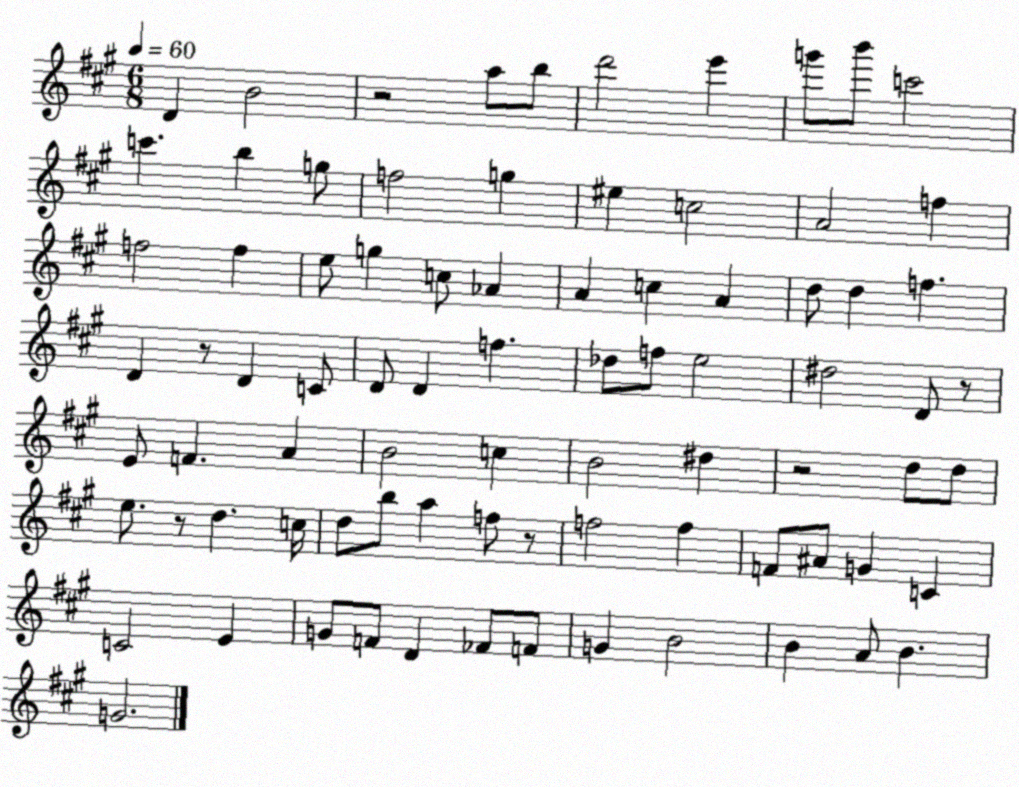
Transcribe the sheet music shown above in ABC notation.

X:1
T:
M:6/8
L:1/8
Q:1/4=60
K:A
D2 B4 | z4 a b | d'4 e'2 | =g' b' =c'4 |
=c'3 b2 =g | =f4 =g2 | ^e2 =c4 | A4 =f2 |
=f4 =f2 | e =g2 =c _A2 | A2 =c2 A2 | d d2 =f3 |
D2 z D2 =C | D D2 =f3 | _d =f e4 | ^d4 =D z |
E =F3 A2 | B4 =c2 | B4 ^d2 | z4 d d |
e3/2 z d3 =c/2 | d b a2 =f z | =f4 =f2 | =F ^A =G2 =C2 |
=C4 E2 | =G =F D2 _F =F | =G2 B4 | B2 A B3 |
=G6 |]